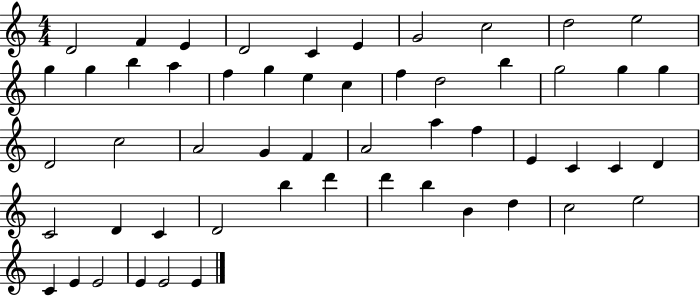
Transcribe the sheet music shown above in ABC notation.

X:1
T:
M:4/4
L:1/8
K:C
D4 F2 E2 | D4 C2 E2 | G4 c4 | d4 e4 |
g2 g2 b2 a2 | f2 g2 e2 c2 | f2 d4 b2 | g4 g2 g2 |
D4 c4 | A4 G2 F2 | A4 a2 f2 | E2 C2 C2 D2 |
C4 D2 C2 | D4 b2 d'2 | d'2 b2 B2 d2 | c4 e4 |
C2 E2 E4 | E2 E4 E2 |]